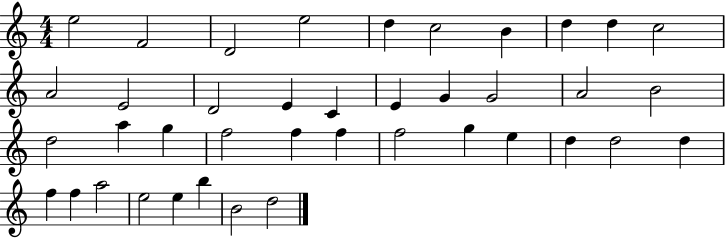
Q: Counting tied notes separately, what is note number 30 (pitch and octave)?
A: D5